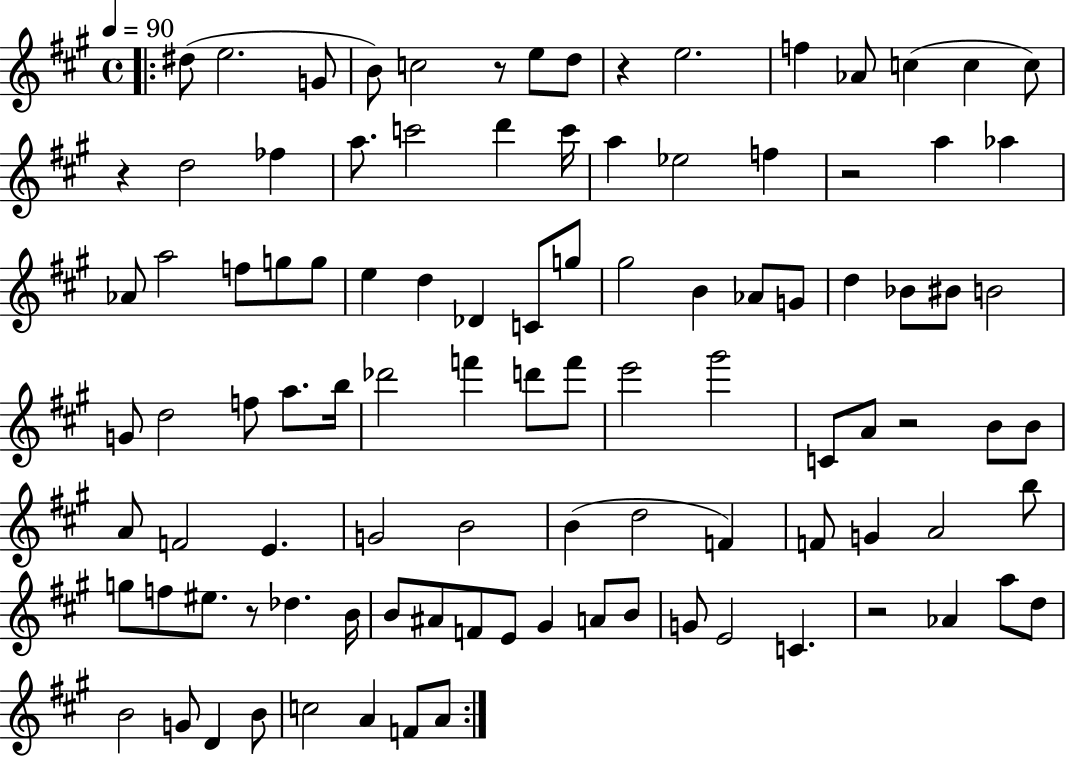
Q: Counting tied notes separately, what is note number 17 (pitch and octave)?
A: C6